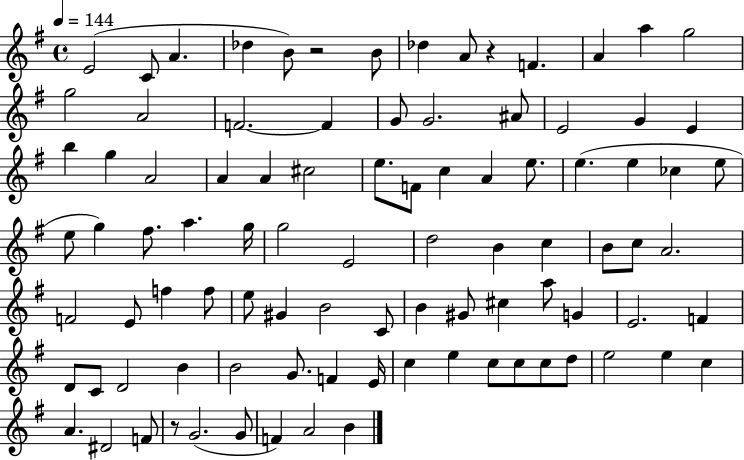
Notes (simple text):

E4/h C4/e A4/q. Db5/q B4/e R/h B4/e Db5/q A4/e R/q F4/q. A4/q A5/q G5/h G5/h A4/h F4/h. F4/q G4/e G4/h. A#4/e E4/h G4/q E4/q B5/q G5/q A4/h A4/q A4/q C#5/h E5/e. F4/e C5/q A4/q E5/e. E5/q. E5/q Cb5/q E5/e E5/e G5/q F#5/e. A5/q. G5/s G5/h E4/h D5/h B4/q C5/q B4/e C5/e A4/h. F4/h E4/e F5/q F5/e E5/e G#4/q B4/h C4/e B4/q G#4/e C#5/q A5/e G4/q E4/h. F4/q D4/e C4/e D4/h B4/q B4/h G4/e. F4/q E4/s C5/q E5/q C5/e C5/e C5/e D5/e E5/h E5/q C5/q A4/q. D#4/h F4/e R/e G4/h. G4/e F4/q A4/h B4/q